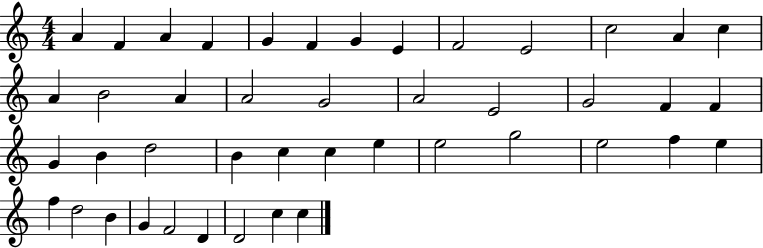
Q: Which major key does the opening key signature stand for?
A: C major